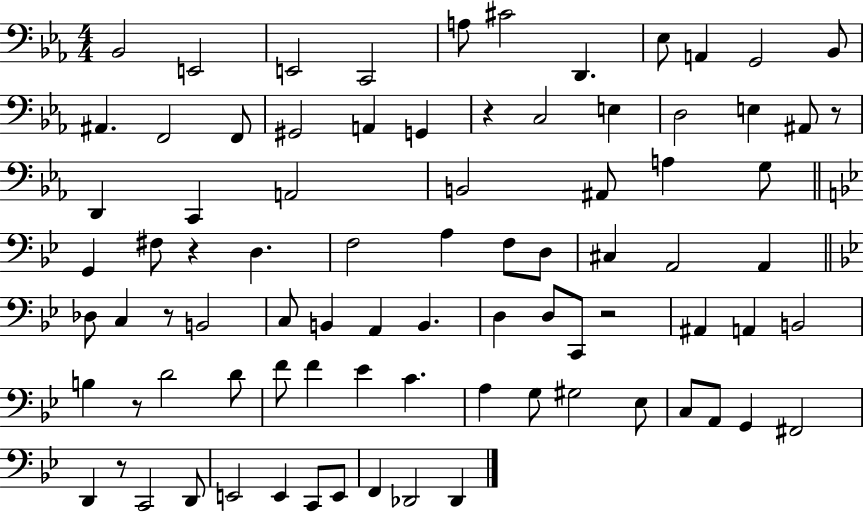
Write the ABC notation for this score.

X:1
T:
M:4/4
L:1/8
K:Eb clef=bass
B,,4 =E,,4 | =E,,4 C,,4 | =A, ^C4 D,,3 | E, =A,,2 G,,4 B,, |
^A,,3 F,,4 F,, | ^G,,4 =A,,2 =G,,2 | z2 C,4 =E,2 | D,4 =E,2 ^A,, z |
D,,2 C,,2 =A,,4 | =B,,4 ^A,, =A,2 G, ||
K:Bb clef=bass
G,,2 ^F, z2 D,3 | F,4 A,2 F, D, | ^C,2 A,,4 A,,2 ||
K:Bb clef=bass
_D, C,2 z =B,,4 | C, =B,,2 A,,2 =B,,3 | D,2 D, C,, z4 | ^A,,2 =A,,2 =B,,4 |
=B,2 z D4 D | F F2 E2 C3 | A,2 G, ^G,4 E, | C, A,, G,,2 ^F,,4 |
D,,2 z C,,4 D,, | =E,,4 =E,,2 C,, =E,, | F,,2 _D,,4 _D,,2 |]